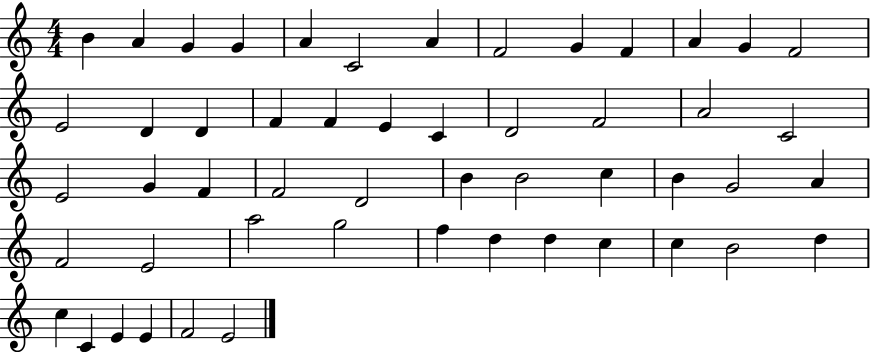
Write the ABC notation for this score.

X:1
T:
M:4/4
L:1/8
K:C
B2 A2 G2 G2 | A2 C4 A2 | F4 G2 F2 | A2 G2 F4 |
E4 D2 D2 | F2 F2 E2 C2 | D4 F4 | A4 C4 |
E4 G2 F2 | F4 D4 | B2 B4 c2 | B2 G4 A2 |
F4 E4 | a4 g4 | f2 d2 d2 c2 | c2 B4 d2 |
c2 C2 E2 E2 | F4 E4 |]